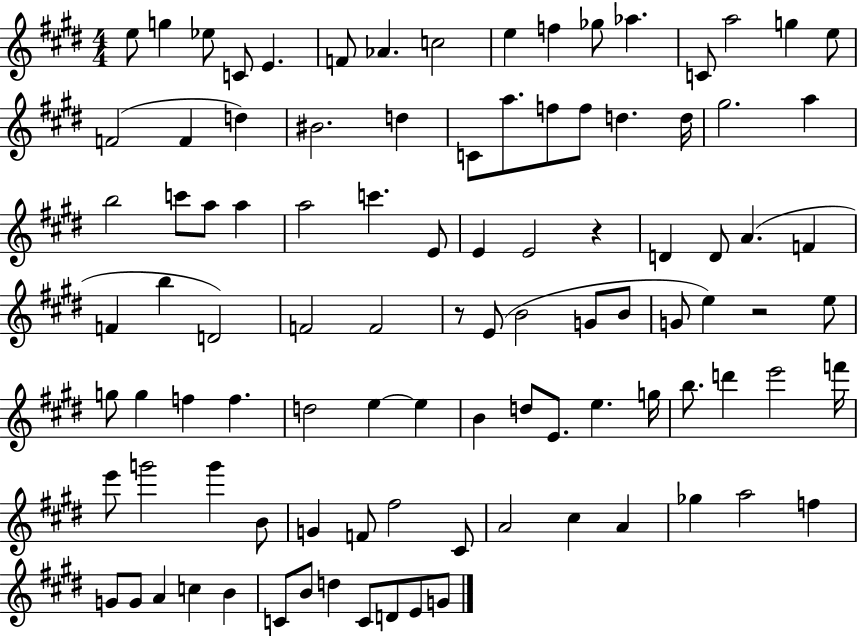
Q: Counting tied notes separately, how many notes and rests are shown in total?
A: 99